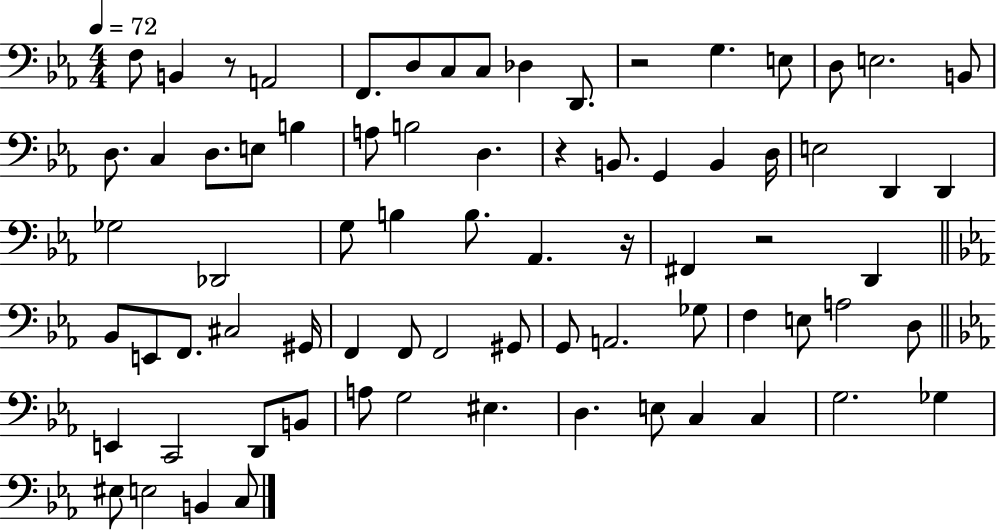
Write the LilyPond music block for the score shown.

{
  \clef bass
  \numericTimeSignature
  \time 4/4
  \key ees \major
  \tempo 4 = 72
  f8 b,4 r8 a,2 | f,8. d8 c8 c8 des4 d,8. | r2 g4. e8 | d8 e2. b,8 | \break d8. c4 d8. e8 b4 | a8 b2 d4. | r4 b,8. g,4 b,4 d16 | e2 d,4 d,4 | \break ges2 des,2 | g8 b4 b8. aes,4. r16 | fis,4 r2 d,4 | \bar "||" \break \key ees \major bes,8 e,8 f,8. cis2 gis,16 | f,4 f,8 f,2 gis,8 | g,8 a,2. ges8 | f4 e8 a2 d8 | \break \bar "||" \break \key ees \major e,4 c,2 d,8 b,8 | a8 g2 eis4. | d4. e8 c4 c4 | g2. ges4 | \break eis8 e2 b,4 c8 | \bar "|."
}